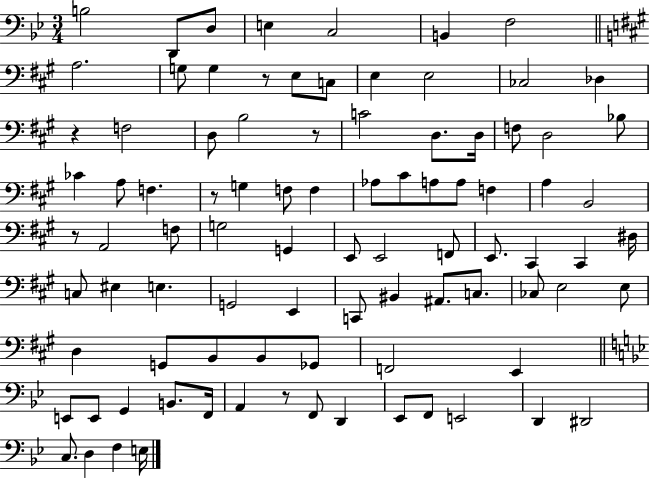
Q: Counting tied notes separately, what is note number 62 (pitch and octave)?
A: D3